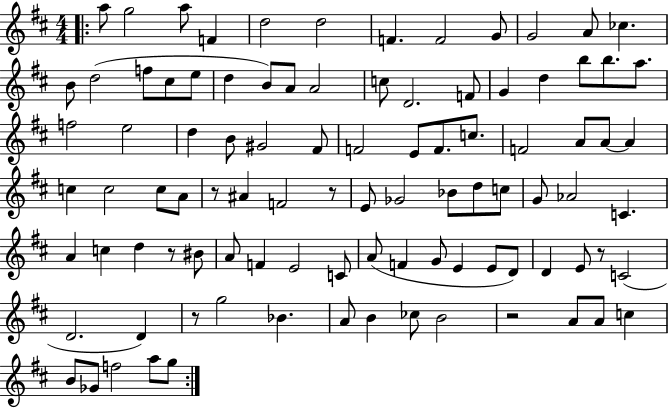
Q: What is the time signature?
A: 4/4